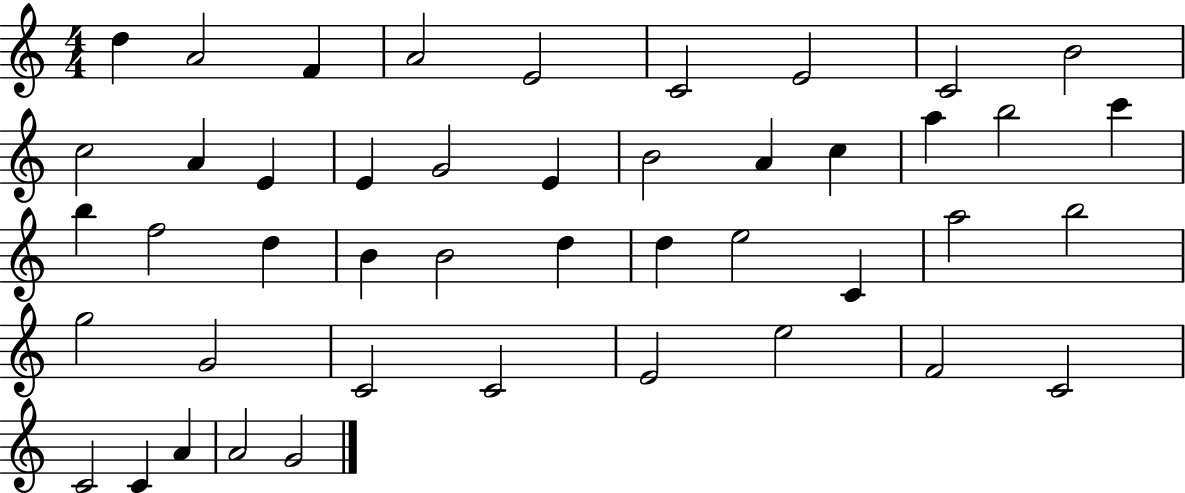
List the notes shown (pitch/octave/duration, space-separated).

D5/q A4/h F4/q A4/h E4/h C4/h E4/h C4/h B4/h C5/h A4/q E4/q E4/q G4/h E4/q B4/h A4/q C5/q A5/q B5/h C6/q B5/q F5/h D5/q B4/q B4/h D5/q D5/q E5/h C4/q A5/h B5/h G5/h G4/h C4/h C4/h E4/h E5/h F4/h C4/h C4/h C4/q A4/q A4/h G4/h